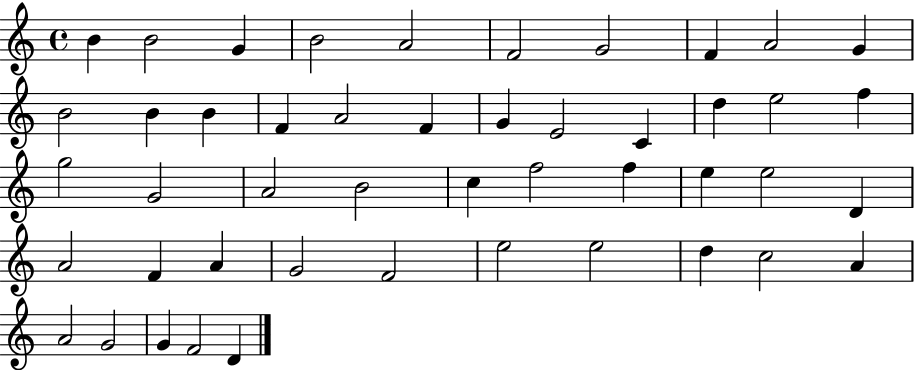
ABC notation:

X:1
T:
M:C
L:1/8
K:C
B2 B4 G2 | B4 A4 | F4 G4 | F2 A4 G2 |
B4 B2 B2 | F2 A4 F2 | G2 E4 C2 | d2 e4 f2 |
g4 G4 | A4 B4 | c2 f4 f2 | e2 e4 D2 |
A4 F2 A2 | G4 F4 | e4 e4 | d2 c4 A2 |
A4 G4 | G2 F4 D2 |]